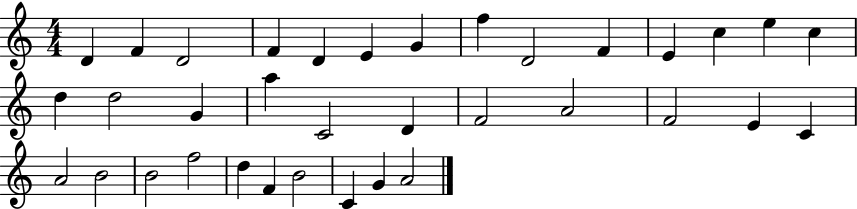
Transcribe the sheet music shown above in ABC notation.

X:1
T:
M:4/4
L:1/8
K:C
D2 F2 D4 | F2 D2 E2 G2 | f2 D4 F2 | E2 c2 e2 c2 |
d2 d4 G2 | a2 C4 D2 | F4 A4 | F4 E2 C2 |
A4 B4 | B4 f4 | d2 F2 B4 | C2 G2 A4 |]